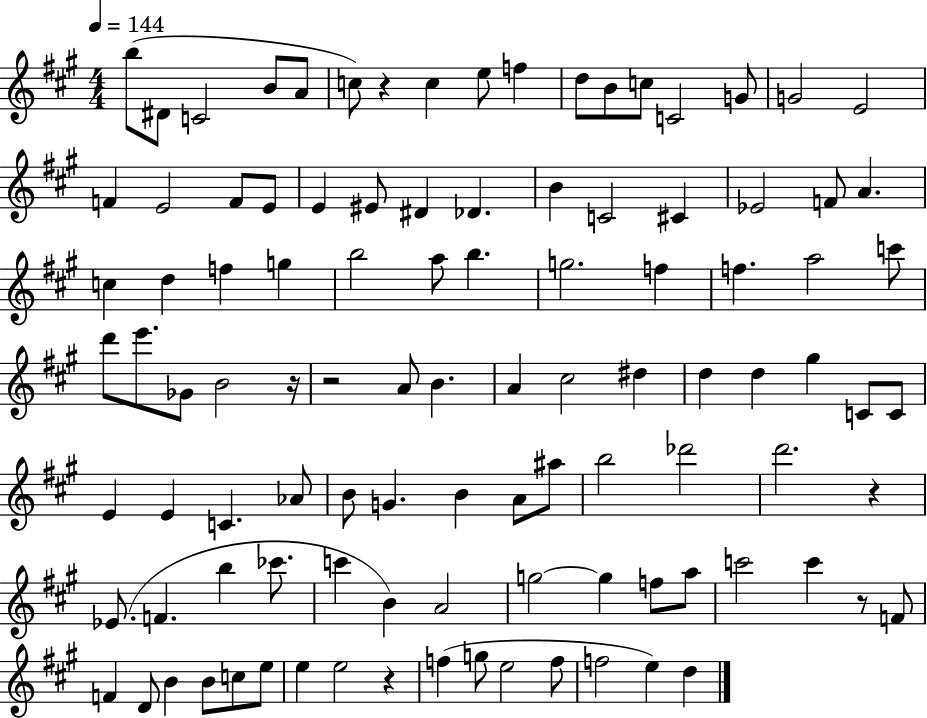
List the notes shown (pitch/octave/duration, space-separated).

B5/e D#4/e C4/h B4/e A4/e C5/e R/q C5/q E5/e F5/q D5/e B4/e C5/e C4/h G4/e G4/h E4/h F4/q E4/h F4/e E4/e E4/q E#4/e D#4/q Db4/q. B4/q C4/h C#4/q Eb4/h F4/e A4/q. C5/q D5/q F5/q G5/q B5/h A5/e B5/q. G5/h. F5/q F5/q. A5/h C6/e D6/e E6/e. Gb4/e B4/h R/s R/h A4/e B4/q. A4/q C#5/h D#5/q D5/q D5/q G#5/q C4/e C4/e E4/q E4/q C4/q. Ab4/e B4/e G4/q. B4/q A4/e A#5/e B5/h Db6/h D6/h. R/q Eb4/e. F4/q. B5/q Cb6/e. C6/q B4/q A4/h G5/h G5/q F5/e A5/e C6/h C6/q R/e F4/e F4/q D4/e B4/q B4/e C5/e E5/e E5/q E5/h R/q F5/q G5/e E5/h F5/e F5/h E5/q D5/q